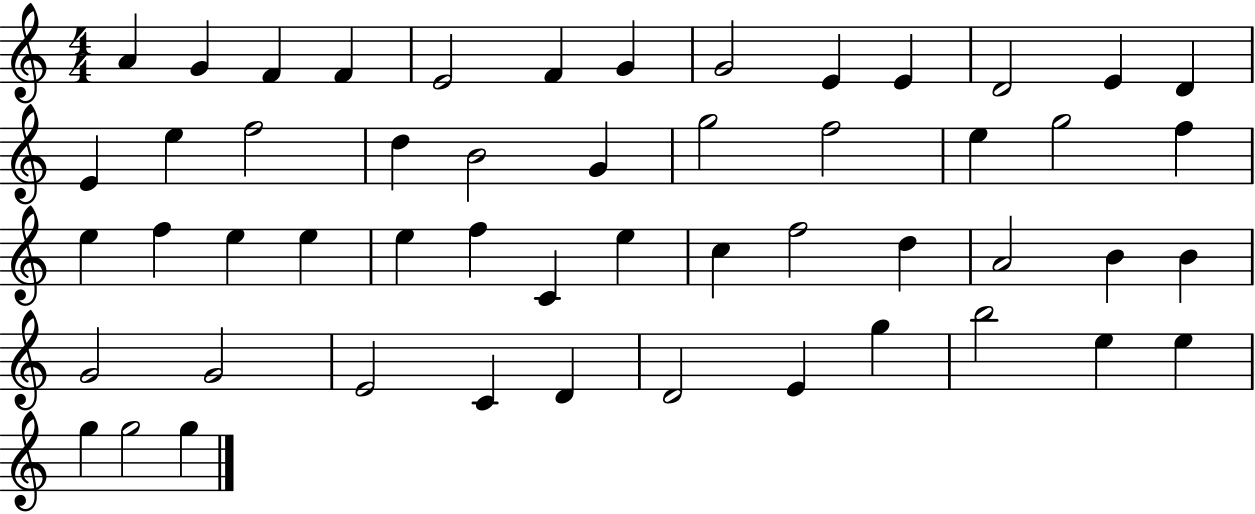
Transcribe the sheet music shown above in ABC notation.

X:1
T:
M:4/4
L:1/8
K:C
A2 G2 F2 F2 | E4 F2 G2 | G4 E2 E2 | D4 E2 D2 |
E2 e2 f4 | d2 B4 G2 | g4 f4 | e2 g4 f2 |
e2 f2 e2 e2 | e2 f2 C2 e2 | c2 f4 d2 | A4 B2 B2 |
G4 G4 | E4 C2 D2 | D4 E2 g2 | b4 e2 e2 |
g2 g4 g2 |]